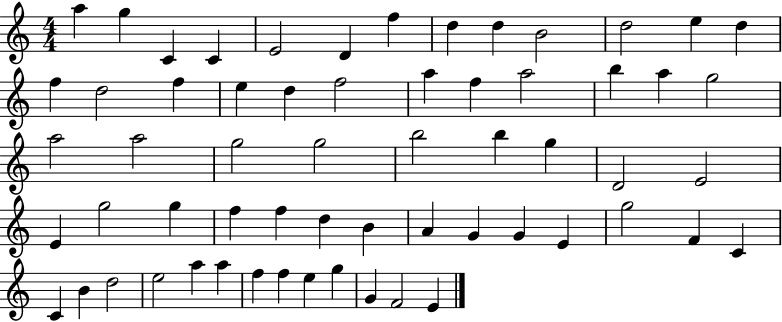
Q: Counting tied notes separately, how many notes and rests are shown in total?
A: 61